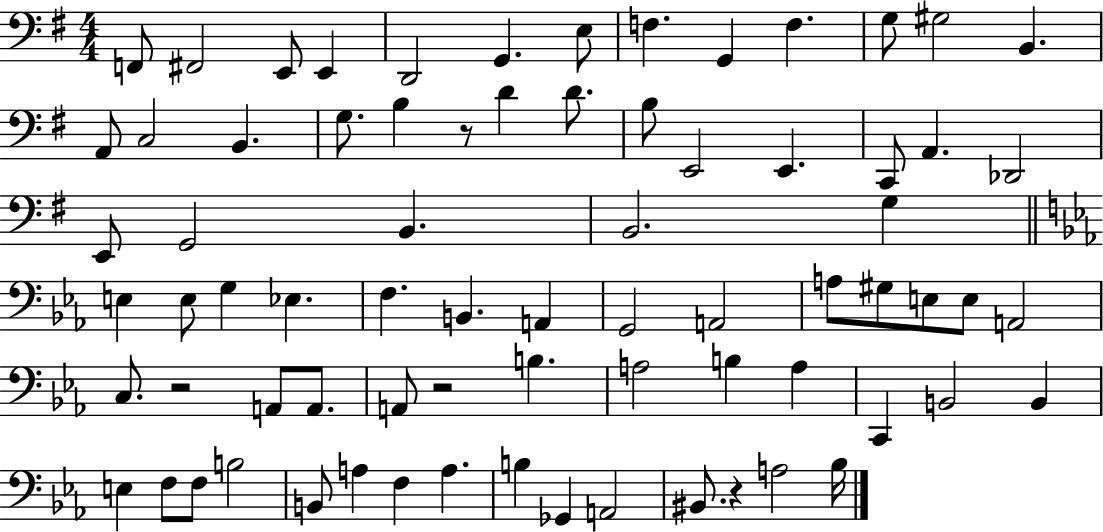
F2/e F#2/h E2/e E2/q D2/h G2/q. E3/e F3/q. G2/q F3/q. G3/e G#3/h B2/q. A2/e C3/h B2/q. G3/e. B3/q R/e D4/q D4/e. B3/e E2/h E2/q. C2/e A2/q. Db2/h E2/e G2/h B2/q. B2/h. G3/q E3/q E3/e G3/q Eb3/q. F3/q. B2/q. A2/q G2/h A2/h A3/e G#3/e E3/e E3/e A2/h C3/e. R/h A2/e A2/e. A2/e R/h B3/q. A3/h B3/q A3/q C2/q B2/h B2/q E3/q F3/e F3/e B3/h B2/e A3/q F3/q A3/q. B3/q Gb2/q A2/h B#2/e. R/q A3/h Bb3/s